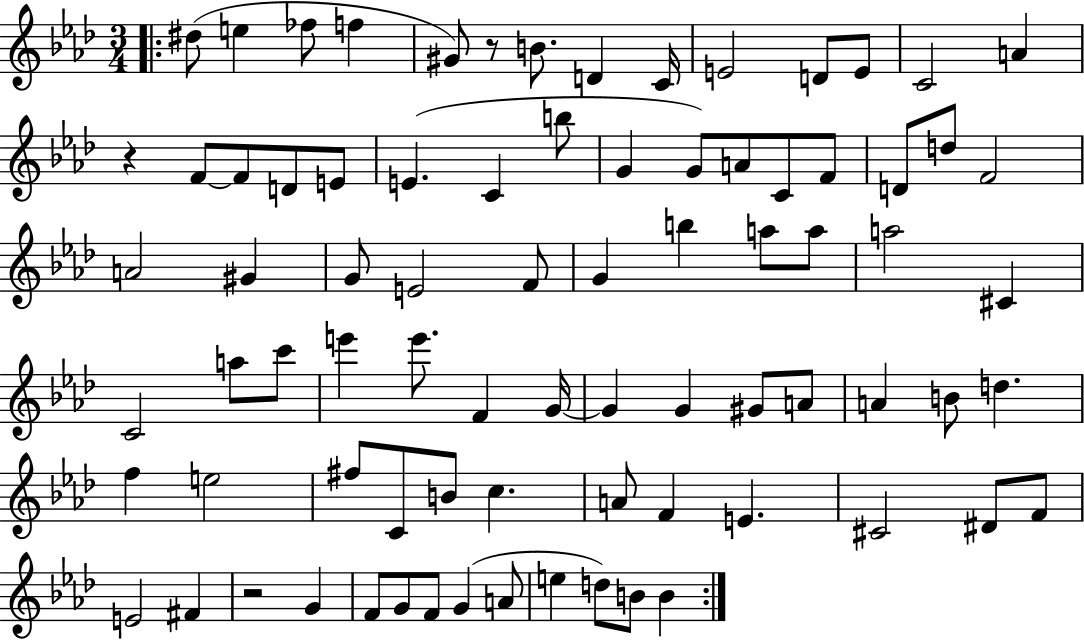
D#5/e E5/q Fb5/e F5/q G#4/e R/e B4/e. D4/q C4/s E4/h D4/e E4/e C4/h A4/q R/q F4/e F4/e D4/e E4/e E4/q. C4/q B5/e G4/q G4/e A4/e C4/e F4/e D4/e D5/e F4/h A4/h G#4/q G4/e E4/h F4/e G4/q B5/q A5/e A5/e A5/h C#4/q C4/h A5/e C6/e E6/q E6/e. F4/q G4/s G4/q G4/q G#4/e A4/e A4/q B4/e D5/q. F5/q E5/h F#5/e C4/e B4/e C5/q. A4/e F4/q E4/q. C#4/h D#4/e F4/e E4/h F#4/q R/h G4/q F4/e G4/e F4/e G4/q A4/e E5/q D5/e B4/e B4/q